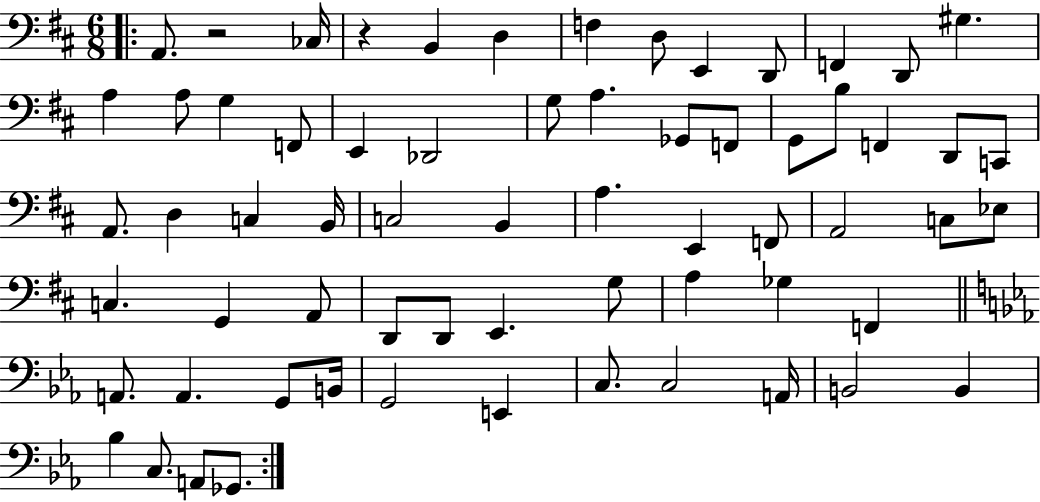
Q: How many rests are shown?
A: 2